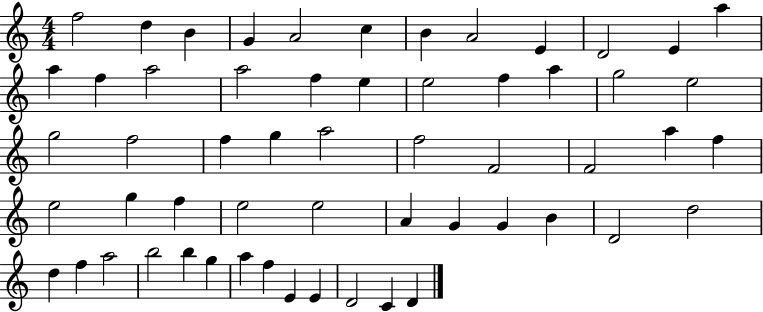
{
  \clef treble
  \numericTimeSignature
  \time 4/4
  \key c \major
  f''2 d''4 b'4 | g'4 a'2 c''4 | b'4 a'2 e'4 | d'2 e'4 a''4 | \break a''4 f''4 a''2 | a''2 f''4 e''4 | e''2 f''4 a''4 | g''2 e''2 | \break g''2 f''2 | f''4 g''4 a''2 | f''2 f'2 | f'2 a''4 f''4 | \break e''2 g''4 f''4 | e''2 e''2 | a'4 g'4 g'4 b'4 | d'2 d''2 | \break d''4 f''4 a''2 | b''2 b''4 g''4 | a''4 f''4 e'4 e'4 | d'2 c'4 d'4 | \break \bar "|."
}